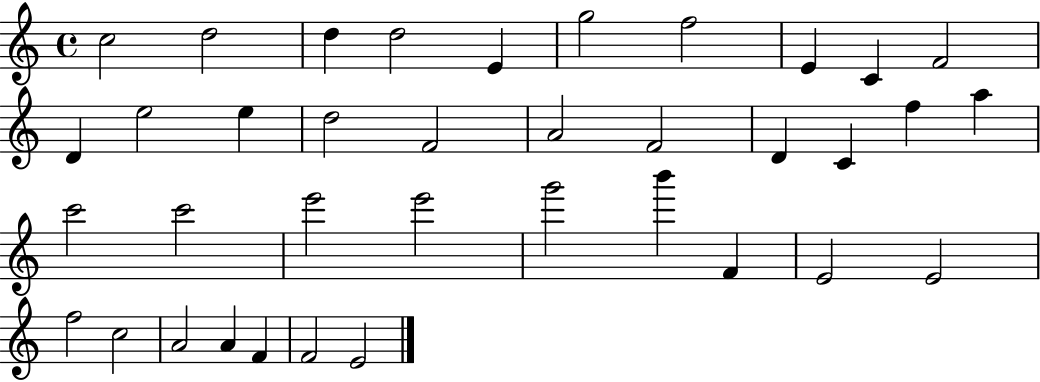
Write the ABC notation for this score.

X:1
T:
M:C
L:1/8
K:C
c4 d4 | d2 d4 E2 | g4 f4 | E2 C2 F4 |
D2 e4 e2 | d4 F4 | A4 F4 | D2 C2 f2 a2 |
c'4 c'4 | e'4 e'4 | g'4 b'2 F2 | E4 E4 |
f4 c4 | A4 A2 F2 | F4 E4 |]